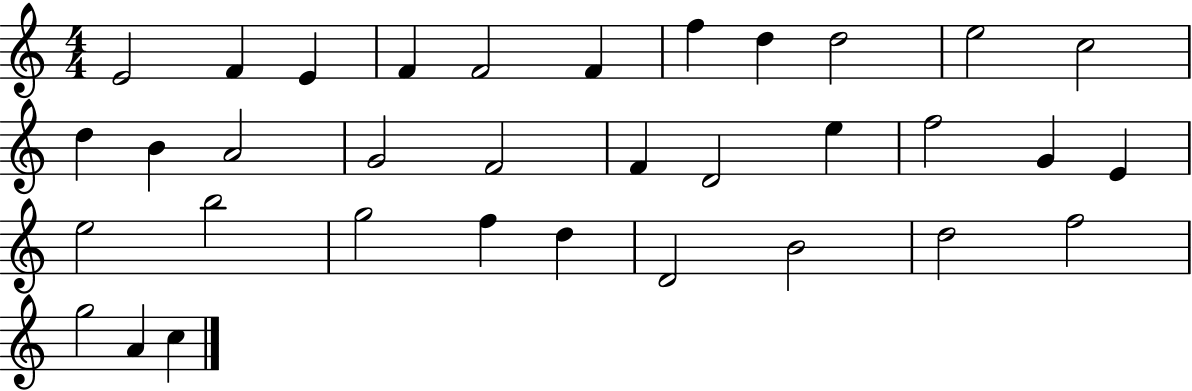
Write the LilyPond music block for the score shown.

{
  \clef treble
  \numericTimeSignature
  \time 4/4
  \key c \major
  e'2 f'4 e'4 | f'4 f'2 f'4 | f''4 d''4 d''2 | e''2 c''2 | \break d''4 b'4 a'2 | g'2 f'2 | f'4 d'2 e''4 | f''2 g'4 e'4 | \break e''2 b''2 | g''2 f''4 d''4 | d'2 b'2 | d''2 f''2 | \break g''2 a'4 c''4 | \bar "|."
}